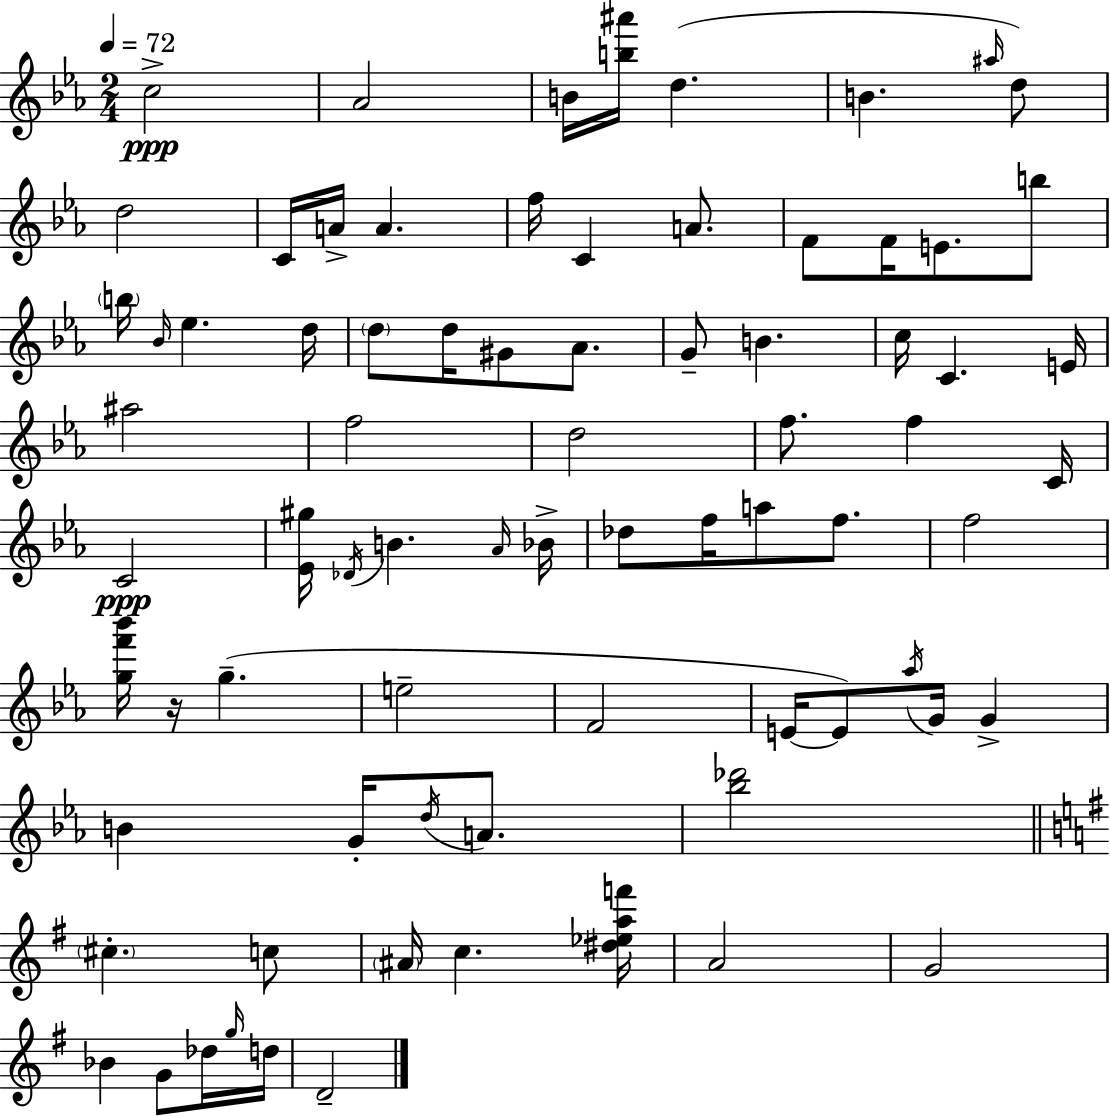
C5/h Ab4/h B4/s [B5,A#6]/s D5/q. B4/q. {A#5/s} D5/e D5/h C4/s A4/s A4/q. F5/s C4/q A4/e. F4/e F4/s E4/e. B5/e B5/s {Bb4/s} Eb5/q. D5/s D5/e D5/s G#4/e Ab4/e. G4/e B4/q. C5/s C4/q. E4/s A#5/h F5/h D5/h F5/e. F5/q C4/s C4/h [Eb4,G#5]/s {Db4/s} B4/q. {Ab4/s} Bb4/s Db5/e F5/s A5/e F5/e. F5/h [G5,F6,Bb6]/s R/s G5/q. E5/h F4/h E4/s E4/e {Ab5/s} G4/s G4/q B4/q G4/s {D5/s} A4/e. [Bb5,Db6]/h C#5/q. C5/e A#4/s C5/q. [D#5,Eb5,A5,F6]/s A4/h G4/h Bb4/q G4/e Db5/s {G5/s} D5/s D4/h